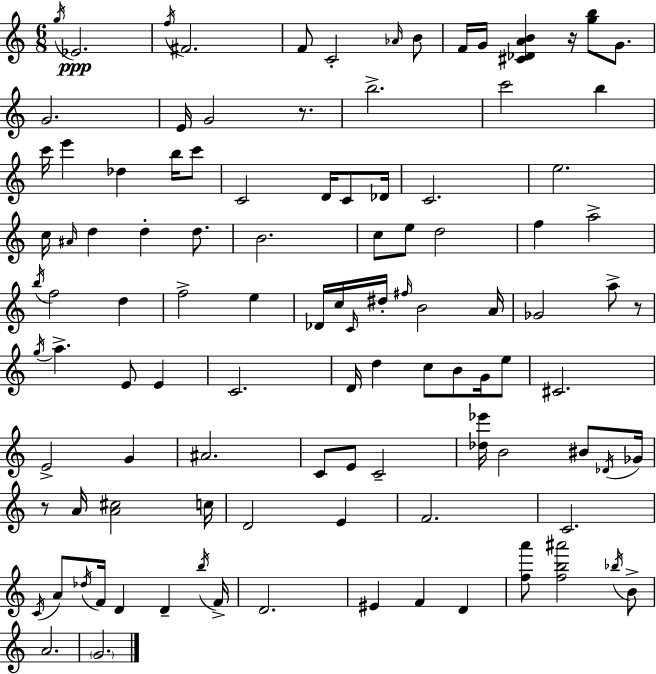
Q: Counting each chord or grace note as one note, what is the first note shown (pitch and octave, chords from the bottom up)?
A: G5